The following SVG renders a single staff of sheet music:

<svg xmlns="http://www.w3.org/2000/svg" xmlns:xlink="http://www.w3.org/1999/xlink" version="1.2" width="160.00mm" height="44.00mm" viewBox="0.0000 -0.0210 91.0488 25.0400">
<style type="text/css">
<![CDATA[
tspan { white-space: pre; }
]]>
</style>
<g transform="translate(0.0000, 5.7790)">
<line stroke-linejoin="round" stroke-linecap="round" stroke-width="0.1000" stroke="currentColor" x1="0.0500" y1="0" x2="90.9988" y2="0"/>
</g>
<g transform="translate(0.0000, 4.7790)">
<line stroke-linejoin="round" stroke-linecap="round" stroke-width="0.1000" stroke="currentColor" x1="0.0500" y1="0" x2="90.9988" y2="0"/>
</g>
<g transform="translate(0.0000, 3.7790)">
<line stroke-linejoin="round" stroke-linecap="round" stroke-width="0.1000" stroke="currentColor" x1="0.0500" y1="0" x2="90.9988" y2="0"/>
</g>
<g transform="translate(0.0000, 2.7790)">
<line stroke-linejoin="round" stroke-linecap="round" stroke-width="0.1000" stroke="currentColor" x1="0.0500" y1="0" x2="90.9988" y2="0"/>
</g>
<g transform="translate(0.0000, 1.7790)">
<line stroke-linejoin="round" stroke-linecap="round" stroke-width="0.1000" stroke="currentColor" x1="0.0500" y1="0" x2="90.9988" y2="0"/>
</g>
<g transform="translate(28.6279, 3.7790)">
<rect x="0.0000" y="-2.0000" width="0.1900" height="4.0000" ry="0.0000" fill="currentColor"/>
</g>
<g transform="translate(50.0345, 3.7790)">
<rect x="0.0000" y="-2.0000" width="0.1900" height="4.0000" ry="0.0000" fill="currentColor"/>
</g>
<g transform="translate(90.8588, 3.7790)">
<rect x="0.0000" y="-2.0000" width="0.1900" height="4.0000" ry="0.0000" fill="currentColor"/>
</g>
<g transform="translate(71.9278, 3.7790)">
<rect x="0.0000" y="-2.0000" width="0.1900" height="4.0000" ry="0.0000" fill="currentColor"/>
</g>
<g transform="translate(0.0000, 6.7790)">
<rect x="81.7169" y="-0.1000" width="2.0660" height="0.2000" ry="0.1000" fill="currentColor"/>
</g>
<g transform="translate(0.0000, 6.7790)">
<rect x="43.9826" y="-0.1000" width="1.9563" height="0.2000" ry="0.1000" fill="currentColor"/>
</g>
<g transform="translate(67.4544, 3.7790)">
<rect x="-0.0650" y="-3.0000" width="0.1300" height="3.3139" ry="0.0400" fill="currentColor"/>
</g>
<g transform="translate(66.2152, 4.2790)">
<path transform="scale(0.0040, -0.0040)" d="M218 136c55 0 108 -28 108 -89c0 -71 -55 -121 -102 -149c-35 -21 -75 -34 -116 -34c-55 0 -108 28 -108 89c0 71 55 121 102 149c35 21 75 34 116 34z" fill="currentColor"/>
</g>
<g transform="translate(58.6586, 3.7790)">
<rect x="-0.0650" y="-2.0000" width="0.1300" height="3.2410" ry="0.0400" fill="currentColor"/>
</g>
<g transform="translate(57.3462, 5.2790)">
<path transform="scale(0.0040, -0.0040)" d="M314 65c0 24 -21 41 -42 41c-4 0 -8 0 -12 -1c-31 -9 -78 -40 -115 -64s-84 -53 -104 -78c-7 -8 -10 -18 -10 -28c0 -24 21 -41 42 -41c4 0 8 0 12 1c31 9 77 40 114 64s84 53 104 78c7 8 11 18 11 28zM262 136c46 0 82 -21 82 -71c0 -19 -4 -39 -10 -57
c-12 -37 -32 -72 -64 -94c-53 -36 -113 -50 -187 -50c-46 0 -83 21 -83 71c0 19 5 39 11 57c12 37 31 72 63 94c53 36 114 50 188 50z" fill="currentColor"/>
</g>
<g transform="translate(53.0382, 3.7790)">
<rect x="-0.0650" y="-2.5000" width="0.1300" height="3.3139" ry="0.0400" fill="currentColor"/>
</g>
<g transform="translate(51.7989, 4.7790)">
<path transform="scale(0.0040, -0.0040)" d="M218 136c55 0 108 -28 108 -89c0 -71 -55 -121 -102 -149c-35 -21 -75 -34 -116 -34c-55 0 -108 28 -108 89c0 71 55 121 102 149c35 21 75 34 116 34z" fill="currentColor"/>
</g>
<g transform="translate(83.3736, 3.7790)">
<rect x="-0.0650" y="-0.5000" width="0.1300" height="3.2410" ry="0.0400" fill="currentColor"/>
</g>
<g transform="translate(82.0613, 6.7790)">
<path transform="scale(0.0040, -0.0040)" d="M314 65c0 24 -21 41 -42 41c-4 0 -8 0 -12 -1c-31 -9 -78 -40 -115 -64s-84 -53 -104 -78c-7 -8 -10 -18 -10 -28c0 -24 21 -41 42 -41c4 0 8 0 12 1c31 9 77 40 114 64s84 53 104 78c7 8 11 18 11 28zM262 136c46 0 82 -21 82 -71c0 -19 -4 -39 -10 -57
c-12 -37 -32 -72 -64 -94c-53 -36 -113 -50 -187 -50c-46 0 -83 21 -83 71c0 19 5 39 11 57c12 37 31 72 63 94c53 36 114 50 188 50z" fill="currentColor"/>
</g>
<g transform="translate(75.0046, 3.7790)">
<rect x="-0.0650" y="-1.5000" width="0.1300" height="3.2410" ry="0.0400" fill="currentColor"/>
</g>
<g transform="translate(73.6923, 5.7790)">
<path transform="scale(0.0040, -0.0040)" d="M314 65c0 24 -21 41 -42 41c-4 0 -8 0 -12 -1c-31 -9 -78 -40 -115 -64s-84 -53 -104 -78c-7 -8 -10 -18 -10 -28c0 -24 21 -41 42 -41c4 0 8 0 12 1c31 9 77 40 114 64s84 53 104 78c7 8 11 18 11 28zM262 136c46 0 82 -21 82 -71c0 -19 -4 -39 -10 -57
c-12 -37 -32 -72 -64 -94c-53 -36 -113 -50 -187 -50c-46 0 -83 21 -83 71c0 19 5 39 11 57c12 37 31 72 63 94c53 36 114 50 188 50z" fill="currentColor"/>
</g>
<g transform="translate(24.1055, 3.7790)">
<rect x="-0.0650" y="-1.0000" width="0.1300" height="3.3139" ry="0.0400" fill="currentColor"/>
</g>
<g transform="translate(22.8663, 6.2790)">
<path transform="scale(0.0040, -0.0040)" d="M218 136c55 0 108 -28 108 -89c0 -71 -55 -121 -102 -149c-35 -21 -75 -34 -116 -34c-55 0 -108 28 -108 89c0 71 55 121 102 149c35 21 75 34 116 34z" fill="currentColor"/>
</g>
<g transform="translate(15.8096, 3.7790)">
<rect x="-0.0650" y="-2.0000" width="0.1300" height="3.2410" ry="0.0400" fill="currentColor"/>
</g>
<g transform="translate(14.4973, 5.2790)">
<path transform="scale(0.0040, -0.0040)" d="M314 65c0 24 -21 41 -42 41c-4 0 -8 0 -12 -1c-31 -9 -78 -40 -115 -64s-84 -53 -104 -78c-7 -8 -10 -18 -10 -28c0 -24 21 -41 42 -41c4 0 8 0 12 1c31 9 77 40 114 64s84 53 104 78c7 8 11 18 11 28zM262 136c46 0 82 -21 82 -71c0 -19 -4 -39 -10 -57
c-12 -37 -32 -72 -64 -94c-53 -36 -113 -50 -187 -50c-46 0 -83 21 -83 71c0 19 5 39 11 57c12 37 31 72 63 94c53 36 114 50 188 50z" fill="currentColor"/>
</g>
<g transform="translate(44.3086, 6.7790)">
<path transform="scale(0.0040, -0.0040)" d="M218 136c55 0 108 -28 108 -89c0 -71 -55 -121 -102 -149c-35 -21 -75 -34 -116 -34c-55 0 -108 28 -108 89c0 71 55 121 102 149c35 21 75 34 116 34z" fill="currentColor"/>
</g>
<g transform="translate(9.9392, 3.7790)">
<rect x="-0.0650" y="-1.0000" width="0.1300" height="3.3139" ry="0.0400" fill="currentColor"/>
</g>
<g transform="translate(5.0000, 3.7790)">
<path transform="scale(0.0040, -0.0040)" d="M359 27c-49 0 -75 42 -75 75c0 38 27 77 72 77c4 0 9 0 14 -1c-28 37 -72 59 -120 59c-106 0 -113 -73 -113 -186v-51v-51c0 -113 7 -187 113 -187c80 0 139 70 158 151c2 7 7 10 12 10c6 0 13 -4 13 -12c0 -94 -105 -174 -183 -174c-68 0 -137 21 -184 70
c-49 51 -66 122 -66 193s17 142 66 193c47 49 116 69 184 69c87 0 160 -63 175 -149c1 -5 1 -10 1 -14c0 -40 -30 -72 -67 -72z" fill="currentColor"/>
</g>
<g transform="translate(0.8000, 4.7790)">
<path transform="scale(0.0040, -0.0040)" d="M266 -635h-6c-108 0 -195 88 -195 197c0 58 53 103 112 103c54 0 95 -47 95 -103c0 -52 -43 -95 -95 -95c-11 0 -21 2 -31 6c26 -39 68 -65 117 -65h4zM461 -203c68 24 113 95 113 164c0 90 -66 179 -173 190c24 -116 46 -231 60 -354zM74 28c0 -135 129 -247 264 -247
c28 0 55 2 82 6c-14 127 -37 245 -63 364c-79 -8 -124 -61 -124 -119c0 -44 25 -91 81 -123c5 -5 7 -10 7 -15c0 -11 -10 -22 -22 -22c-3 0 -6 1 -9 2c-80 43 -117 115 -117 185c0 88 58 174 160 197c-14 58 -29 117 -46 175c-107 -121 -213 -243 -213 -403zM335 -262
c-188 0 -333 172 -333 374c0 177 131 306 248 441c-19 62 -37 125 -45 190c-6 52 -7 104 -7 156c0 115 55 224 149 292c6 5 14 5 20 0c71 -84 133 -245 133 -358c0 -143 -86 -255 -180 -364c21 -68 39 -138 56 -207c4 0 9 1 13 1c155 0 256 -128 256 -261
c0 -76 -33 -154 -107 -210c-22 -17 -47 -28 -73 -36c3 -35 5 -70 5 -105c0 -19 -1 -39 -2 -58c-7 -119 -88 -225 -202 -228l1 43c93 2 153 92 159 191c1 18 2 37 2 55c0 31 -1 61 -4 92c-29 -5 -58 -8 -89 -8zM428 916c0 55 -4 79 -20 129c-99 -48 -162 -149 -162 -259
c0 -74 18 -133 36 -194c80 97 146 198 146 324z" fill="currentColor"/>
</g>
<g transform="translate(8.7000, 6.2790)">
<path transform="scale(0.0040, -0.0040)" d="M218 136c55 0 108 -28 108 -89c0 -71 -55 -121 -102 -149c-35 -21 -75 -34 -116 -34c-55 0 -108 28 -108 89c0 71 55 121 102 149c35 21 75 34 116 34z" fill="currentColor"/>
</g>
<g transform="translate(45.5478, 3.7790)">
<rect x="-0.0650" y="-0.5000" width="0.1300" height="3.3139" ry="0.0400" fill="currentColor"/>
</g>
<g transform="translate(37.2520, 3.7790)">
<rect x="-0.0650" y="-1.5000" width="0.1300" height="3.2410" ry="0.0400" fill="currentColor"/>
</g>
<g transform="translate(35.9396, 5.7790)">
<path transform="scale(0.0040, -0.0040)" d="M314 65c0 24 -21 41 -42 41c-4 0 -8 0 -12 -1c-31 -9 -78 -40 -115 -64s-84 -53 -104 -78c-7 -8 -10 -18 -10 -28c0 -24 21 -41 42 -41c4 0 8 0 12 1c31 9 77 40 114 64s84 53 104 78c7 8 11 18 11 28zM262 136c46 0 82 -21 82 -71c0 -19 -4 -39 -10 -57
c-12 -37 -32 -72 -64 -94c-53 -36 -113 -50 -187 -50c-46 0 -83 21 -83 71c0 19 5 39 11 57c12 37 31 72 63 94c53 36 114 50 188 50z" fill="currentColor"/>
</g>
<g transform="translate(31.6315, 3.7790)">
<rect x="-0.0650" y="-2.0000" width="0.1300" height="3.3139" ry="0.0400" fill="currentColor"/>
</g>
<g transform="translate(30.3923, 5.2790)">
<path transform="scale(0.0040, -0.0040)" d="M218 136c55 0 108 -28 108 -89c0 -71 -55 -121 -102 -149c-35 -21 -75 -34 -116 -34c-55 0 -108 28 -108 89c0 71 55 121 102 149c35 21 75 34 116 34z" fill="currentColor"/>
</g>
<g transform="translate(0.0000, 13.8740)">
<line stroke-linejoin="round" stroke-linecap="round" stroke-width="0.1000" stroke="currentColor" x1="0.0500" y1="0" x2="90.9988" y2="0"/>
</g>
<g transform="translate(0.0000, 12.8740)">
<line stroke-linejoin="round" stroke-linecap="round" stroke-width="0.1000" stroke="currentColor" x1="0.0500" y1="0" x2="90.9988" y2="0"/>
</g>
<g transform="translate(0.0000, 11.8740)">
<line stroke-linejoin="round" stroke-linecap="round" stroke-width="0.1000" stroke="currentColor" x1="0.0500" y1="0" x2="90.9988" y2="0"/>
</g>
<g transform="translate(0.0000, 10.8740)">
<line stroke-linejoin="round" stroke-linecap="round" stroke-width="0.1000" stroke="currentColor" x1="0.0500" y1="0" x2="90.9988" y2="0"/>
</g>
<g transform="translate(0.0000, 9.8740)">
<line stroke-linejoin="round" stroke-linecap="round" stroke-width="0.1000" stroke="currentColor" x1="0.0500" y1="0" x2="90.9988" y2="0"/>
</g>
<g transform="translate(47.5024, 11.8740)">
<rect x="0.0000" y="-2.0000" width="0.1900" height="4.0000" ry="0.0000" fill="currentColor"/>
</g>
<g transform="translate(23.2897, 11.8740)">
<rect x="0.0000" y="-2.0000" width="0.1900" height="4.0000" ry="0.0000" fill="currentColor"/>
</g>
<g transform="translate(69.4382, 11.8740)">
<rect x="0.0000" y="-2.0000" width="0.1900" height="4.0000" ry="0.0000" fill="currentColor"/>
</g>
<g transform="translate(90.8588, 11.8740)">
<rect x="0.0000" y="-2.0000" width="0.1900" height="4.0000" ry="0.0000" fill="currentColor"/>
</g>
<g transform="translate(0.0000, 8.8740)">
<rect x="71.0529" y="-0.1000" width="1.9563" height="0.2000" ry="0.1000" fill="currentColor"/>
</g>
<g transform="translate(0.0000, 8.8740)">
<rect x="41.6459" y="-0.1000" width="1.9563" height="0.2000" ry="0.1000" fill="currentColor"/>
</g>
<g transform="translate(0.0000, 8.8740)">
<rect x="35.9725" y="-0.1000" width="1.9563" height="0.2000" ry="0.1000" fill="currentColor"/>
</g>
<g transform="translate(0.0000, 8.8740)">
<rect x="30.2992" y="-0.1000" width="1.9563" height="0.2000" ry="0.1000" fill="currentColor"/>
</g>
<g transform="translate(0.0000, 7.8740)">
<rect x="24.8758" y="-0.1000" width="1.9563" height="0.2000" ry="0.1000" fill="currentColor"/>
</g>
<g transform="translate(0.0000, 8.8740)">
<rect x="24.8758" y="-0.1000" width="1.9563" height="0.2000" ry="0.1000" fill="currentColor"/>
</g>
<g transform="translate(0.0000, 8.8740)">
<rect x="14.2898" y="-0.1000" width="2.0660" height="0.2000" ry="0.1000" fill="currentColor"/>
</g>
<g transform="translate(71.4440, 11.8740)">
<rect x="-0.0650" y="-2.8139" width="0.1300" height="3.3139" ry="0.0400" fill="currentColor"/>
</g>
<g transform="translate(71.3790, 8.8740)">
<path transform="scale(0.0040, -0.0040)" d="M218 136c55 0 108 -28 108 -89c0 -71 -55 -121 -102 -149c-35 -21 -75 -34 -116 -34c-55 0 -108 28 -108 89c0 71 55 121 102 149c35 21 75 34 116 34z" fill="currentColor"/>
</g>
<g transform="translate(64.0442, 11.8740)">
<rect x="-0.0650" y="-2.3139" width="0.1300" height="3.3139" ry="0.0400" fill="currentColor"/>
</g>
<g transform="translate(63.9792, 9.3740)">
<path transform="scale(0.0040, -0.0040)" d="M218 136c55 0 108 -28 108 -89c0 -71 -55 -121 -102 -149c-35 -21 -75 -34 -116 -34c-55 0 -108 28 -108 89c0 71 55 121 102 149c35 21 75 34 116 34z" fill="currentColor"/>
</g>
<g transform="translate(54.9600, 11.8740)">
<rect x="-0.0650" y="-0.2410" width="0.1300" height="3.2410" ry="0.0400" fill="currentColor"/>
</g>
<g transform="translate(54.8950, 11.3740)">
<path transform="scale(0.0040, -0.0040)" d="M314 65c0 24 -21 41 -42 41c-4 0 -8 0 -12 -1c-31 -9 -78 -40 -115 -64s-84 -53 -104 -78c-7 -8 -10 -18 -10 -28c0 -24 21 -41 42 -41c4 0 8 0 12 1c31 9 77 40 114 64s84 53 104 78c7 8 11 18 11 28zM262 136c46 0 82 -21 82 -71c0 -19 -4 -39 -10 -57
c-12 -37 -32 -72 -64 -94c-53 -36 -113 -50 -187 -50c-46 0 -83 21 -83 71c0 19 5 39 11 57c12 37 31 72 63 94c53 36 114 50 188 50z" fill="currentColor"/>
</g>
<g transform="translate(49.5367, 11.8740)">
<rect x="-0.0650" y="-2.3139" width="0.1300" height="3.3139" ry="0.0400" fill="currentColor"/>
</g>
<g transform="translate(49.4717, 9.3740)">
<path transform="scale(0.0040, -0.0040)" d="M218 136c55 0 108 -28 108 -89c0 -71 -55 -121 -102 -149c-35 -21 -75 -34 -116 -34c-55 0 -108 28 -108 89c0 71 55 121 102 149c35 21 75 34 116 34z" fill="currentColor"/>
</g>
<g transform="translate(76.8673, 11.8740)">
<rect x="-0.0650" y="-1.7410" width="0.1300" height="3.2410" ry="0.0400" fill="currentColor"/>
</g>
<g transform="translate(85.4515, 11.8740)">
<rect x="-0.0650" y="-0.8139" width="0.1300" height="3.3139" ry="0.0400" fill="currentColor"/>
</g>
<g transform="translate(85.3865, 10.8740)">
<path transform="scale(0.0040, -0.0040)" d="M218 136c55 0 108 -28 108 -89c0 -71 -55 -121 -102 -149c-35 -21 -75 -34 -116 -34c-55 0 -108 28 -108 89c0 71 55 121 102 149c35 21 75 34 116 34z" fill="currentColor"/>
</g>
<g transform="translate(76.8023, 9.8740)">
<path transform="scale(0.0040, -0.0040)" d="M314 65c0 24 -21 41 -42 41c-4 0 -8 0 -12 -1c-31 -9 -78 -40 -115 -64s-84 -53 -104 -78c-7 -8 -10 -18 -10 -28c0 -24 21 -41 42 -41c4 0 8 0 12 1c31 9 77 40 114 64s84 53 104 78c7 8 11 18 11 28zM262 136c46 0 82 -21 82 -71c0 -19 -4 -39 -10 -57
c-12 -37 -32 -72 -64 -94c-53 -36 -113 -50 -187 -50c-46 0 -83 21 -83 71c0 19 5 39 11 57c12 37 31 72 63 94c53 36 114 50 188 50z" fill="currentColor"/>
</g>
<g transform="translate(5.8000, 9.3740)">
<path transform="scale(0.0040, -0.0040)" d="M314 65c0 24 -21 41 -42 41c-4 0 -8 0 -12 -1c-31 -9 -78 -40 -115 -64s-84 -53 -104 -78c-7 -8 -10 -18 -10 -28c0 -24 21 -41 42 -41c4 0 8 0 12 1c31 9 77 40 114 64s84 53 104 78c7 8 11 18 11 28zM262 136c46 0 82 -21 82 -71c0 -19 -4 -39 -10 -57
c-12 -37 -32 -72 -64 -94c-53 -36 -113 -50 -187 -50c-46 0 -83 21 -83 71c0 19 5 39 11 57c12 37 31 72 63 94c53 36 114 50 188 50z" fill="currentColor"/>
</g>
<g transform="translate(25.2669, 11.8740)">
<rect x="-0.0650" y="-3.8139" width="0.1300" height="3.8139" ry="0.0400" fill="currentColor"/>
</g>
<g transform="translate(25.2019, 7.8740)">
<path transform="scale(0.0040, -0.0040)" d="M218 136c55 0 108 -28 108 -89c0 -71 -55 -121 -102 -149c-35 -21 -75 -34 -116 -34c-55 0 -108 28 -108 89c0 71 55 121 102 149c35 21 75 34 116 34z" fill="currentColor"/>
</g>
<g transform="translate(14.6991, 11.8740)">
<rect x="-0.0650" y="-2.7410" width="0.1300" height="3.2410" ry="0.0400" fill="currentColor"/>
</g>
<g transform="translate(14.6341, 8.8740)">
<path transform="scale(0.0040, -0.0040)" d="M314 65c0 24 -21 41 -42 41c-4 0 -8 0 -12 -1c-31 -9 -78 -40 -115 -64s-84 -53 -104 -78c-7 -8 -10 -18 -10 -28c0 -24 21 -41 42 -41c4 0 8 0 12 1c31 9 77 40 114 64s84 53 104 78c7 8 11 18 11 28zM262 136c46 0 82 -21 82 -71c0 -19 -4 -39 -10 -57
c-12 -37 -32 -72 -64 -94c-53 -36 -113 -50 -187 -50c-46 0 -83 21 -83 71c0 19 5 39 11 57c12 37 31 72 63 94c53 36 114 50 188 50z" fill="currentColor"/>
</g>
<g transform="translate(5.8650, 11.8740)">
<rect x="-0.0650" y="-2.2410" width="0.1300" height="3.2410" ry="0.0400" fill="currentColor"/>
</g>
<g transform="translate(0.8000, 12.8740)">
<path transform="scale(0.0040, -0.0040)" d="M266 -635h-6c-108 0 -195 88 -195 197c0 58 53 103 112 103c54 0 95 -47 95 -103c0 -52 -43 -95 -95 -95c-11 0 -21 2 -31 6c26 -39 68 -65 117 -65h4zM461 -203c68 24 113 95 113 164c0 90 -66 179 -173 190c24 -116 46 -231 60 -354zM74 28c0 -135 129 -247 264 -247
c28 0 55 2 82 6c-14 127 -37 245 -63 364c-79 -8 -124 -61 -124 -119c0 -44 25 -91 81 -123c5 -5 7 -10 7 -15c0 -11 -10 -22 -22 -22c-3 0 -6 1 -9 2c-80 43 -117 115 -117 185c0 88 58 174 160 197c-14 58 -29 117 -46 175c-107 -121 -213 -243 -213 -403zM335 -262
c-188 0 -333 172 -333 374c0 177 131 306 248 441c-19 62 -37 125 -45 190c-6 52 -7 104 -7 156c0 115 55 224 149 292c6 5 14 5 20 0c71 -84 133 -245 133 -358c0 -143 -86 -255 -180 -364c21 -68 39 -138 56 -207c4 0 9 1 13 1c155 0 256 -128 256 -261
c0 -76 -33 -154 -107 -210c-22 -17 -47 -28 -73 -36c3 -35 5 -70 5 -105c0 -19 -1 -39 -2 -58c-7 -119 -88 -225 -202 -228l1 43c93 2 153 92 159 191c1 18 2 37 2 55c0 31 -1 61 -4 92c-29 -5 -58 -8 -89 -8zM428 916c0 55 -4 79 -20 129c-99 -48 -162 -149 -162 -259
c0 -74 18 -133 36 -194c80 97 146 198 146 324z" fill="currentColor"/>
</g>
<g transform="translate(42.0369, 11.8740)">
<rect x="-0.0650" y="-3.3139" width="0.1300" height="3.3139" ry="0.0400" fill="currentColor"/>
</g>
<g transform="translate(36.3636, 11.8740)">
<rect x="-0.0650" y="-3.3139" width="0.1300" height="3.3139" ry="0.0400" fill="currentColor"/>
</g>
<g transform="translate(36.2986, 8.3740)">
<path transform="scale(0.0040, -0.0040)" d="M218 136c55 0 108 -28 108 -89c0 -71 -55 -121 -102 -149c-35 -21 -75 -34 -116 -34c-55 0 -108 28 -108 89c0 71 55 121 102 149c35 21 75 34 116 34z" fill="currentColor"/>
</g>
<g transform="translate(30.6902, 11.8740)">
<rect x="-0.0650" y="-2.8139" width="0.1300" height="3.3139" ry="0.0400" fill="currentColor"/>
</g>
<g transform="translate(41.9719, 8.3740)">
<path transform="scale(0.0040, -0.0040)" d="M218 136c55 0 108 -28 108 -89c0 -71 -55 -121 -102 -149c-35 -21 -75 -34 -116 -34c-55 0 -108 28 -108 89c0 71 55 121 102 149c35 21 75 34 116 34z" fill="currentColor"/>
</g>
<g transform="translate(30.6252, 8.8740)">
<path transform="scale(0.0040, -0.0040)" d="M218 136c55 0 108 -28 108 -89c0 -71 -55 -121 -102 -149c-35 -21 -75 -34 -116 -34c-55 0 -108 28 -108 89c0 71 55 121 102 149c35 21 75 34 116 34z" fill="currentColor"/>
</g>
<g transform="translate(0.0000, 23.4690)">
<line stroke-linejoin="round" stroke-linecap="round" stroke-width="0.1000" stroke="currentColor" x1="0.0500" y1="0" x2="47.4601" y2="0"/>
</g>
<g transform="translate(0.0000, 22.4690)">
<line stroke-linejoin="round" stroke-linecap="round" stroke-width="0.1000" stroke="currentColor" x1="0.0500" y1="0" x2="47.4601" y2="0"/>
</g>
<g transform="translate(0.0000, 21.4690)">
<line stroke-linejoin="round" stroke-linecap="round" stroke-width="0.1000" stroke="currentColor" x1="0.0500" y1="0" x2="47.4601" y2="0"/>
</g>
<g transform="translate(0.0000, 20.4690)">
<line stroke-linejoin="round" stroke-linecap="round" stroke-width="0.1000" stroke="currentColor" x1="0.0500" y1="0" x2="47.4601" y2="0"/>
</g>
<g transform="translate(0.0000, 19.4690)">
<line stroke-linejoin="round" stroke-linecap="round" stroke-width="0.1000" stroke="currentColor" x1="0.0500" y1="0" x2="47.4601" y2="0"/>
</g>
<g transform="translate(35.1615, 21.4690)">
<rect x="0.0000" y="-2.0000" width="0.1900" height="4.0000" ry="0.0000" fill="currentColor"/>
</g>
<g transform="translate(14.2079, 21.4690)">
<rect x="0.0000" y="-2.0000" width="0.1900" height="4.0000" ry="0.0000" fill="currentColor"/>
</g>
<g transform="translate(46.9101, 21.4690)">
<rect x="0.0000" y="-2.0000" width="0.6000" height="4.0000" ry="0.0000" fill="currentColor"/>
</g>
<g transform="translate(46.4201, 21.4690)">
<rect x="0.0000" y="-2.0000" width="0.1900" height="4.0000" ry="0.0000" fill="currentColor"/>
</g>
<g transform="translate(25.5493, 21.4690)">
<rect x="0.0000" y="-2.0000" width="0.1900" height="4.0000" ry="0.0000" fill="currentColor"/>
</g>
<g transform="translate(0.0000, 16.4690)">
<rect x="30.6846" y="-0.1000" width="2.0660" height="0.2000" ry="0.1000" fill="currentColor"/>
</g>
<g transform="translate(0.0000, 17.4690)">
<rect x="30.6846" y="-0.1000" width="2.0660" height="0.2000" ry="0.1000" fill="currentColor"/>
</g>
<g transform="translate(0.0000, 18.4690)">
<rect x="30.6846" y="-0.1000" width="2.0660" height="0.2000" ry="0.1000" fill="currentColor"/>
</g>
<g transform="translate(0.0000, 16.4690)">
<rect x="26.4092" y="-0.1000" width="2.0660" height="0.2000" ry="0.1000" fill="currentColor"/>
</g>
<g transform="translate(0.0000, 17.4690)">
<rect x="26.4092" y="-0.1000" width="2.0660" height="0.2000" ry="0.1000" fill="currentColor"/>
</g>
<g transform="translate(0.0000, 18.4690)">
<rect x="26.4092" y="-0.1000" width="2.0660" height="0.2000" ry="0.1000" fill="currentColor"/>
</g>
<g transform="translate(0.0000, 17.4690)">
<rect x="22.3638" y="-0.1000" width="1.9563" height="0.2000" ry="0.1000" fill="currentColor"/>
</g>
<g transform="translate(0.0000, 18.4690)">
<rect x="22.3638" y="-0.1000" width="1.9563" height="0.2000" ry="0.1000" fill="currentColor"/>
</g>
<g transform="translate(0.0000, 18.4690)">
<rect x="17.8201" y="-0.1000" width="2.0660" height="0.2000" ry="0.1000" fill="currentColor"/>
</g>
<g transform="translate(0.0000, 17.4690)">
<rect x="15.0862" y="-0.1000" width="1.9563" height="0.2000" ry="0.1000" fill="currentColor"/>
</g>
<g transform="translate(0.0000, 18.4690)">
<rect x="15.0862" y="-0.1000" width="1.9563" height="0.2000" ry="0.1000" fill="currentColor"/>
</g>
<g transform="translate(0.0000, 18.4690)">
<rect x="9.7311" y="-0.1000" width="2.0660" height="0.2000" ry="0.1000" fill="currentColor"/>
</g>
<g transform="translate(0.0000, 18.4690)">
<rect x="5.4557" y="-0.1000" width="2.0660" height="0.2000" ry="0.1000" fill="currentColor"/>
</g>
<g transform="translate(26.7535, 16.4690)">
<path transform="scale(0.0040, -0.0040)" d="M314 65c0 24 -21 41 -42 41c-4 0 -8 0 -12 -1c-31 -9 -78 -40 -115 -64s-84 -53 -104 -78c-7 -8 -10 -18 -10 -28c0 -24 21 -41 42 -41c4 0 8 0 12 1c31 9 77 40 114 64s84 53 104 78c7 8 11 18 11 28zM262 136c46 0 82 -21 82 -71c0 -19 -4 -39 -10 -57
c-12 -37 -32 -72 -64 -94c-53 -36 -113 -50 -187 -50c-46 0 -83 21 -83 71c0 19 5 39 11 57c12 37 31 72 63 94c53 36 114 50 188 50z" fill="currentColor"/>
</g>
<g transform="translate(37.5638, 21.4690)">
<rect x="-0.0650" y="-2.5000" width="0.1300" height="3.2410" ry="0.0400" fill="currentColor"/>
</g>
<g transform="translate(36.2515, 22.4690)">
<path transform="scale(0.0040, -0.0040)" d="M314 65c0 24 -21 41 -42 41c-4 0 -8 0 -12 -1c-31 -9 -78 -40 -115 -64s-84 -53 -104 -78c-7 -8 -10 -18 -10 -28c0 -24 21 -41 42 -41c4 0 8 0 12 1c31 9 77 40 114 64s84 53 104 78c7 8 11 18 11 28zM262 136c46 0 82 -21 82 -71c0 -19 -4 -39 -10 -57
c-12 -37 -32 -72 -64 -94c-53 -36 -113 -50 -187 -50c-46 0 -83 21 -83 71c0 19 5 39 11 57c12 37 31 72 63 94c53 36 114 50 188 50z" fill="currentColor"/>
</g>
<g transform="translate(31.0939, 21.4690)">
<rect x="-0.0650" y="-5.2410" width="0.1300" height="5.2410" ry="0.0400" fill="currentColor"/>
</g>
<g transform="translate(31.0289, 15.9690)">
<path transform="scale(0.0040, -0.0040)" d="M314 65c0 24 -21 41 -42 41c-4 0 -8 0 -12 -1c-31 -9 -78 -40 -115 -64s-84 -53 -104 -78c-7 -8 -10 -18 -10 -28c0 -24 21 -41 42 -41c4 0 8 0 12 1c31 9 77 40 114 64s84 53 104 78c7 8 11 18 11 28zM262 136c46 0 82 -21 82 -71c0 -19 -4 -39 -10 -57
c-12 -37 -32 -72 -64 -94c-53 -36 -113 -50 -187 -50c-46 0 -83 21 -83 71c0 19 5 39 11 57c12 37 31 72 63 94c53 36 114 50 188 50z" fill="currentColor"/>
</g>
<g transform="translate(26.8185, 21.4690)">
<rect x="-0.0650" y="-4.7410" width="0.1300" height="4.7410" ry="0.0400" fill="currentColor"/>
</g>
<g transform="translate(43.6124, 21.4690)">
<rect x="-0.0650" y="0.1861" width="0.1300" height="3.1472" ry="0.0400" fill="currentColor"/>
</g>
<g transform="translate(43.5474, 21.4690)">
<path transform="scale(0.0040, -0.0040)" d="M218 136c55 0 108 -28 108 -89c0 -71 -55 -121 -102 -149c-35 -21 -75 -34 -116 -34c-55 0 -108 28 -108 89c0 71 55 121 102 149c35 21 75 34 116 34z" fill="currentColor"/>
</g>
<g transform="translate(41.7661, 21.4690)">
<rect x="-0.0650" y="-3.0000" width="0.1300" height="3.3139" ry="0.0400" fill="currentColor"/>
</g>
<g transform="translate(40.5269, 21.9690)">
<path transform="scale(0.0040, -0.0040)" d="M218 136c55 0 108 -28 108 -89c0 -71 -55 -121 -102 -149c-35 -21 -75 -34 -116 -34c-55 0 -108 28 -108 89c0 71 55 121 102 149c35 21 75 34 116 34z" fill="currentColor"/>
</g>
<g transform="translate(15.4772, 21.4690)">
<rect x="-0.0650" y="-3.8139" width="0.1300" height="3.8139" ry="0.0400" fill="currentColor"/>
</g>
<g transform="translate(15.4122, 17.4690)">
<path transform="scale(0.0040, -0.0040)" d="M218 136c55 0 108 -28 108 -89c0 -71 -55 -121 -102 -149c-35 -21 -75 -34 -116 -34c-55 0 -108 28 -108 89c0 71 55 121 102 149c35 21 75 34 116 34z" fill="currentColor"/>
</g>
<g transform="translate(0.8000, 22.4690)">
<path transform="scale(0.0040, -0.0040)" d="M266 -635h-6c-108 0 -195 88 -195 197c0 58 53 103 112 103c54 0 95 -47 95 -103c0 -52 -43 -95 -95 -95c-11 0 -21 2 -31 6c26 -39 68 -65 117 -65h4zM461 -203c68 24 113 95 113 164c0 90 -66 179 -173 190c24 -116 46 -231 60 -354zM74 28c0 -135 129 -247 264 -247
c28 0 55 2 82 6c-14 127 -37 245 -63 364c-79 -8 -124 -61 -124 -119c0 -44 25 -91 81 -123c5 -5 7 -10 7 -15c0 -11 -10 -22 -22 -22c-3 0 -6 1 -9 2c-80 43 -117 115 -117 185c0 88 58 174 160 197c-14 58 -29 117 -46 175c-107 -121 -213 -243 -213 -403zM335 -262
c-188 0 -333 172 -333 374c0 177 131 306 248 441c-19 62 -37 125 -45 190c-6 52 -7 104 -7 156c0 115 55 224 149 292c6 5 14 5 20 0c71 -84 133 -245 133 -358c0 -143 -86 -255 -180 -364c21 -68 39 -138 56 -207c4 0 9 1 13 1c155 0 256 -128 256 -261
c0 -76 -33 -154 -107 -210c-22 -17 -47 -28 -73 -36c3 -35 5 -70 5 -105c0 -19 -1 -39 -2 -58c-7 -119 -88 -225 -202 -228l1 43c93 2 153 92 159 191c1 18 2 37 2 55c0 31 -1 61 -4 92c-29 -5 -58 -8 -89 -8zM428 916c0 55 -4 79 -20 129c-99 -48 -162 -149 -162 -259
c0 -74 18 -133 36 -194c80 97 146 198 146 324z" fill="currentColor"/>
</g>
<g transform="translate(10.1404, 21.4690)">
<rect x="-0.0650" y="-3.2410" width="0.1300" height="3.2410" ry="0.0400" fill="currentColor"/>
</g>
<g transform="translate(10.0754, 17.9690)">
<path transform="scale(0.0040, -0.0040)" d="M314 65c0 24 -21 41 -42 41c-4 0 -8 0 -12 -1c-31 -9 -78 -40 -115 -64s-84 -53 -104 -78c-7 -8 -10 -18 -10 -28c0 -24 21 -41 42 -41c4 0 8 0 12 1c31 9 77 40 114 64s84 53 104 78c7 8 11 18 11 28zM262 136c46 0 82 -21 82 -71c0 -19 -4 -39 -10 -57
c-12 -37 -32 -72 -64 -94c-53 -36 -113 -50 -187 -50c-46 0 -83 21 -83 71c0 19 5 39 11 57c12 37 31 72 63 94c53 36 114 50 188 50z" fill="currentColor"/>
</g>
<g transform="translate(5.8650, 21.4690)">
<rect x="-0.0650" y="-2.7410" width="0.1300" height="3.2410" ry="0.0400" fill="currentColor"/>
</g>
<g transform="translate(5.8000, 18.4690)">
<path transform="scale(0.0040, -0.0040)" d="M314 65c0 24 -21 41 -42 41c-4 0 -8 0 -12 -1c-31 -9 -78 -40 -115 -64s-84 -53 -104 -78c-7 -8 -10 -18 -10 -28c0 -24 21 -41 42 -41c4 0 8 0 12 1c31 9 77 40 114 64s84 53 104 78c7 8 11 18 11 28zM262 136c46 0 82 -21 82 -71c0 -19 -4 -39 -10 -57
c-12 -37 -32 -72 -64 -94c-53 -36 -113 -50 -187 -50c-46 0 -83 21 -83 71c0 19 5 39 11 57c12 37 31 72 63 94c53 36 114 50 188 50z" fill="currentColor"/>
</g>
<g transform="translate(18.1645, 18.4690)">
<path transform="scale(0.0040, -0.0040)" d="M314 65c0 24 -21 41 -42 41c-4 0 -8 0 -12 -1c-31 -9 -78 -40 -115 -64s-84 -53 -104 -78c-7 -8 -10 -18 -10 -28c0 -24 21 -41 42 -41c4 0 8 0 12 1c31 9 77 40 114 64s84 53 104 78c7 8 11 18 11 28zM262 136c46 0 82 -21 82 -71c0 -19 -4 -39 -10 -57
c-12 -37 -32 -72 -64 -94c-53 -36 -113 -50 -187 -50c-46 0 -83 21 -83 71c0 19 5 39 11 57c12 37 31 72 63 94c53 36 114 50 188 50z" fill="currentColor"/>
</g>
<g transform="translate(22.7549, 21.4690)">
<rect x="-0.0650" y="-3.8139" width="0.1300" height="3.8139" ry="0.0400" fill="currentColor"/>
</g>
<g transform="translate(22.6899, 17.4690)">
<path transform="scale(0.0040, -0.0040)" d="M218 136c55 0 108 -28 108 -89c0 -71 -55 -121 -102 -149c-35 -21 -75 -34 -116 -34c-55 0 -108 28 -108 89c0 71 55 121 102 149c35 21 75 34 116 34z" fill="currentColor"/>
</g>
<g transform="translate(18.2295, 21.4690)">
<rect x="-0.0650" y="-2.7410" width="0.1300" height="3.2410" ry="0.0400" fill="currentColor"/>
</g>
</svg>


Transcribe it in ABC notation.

X:1
T:
M:C
L:1/8
K:C
D2 F4 D2 | F2 E4 C2 | G2 F4 A2 | E4 C4 |
g4 a4 | c'2 a2 b2 b2 | g2 c4 g2 | a2 f4 d2 |
a4 b4 | c'2 a4 c'2 | e'4 f'4 | G4 A2 B2 |]